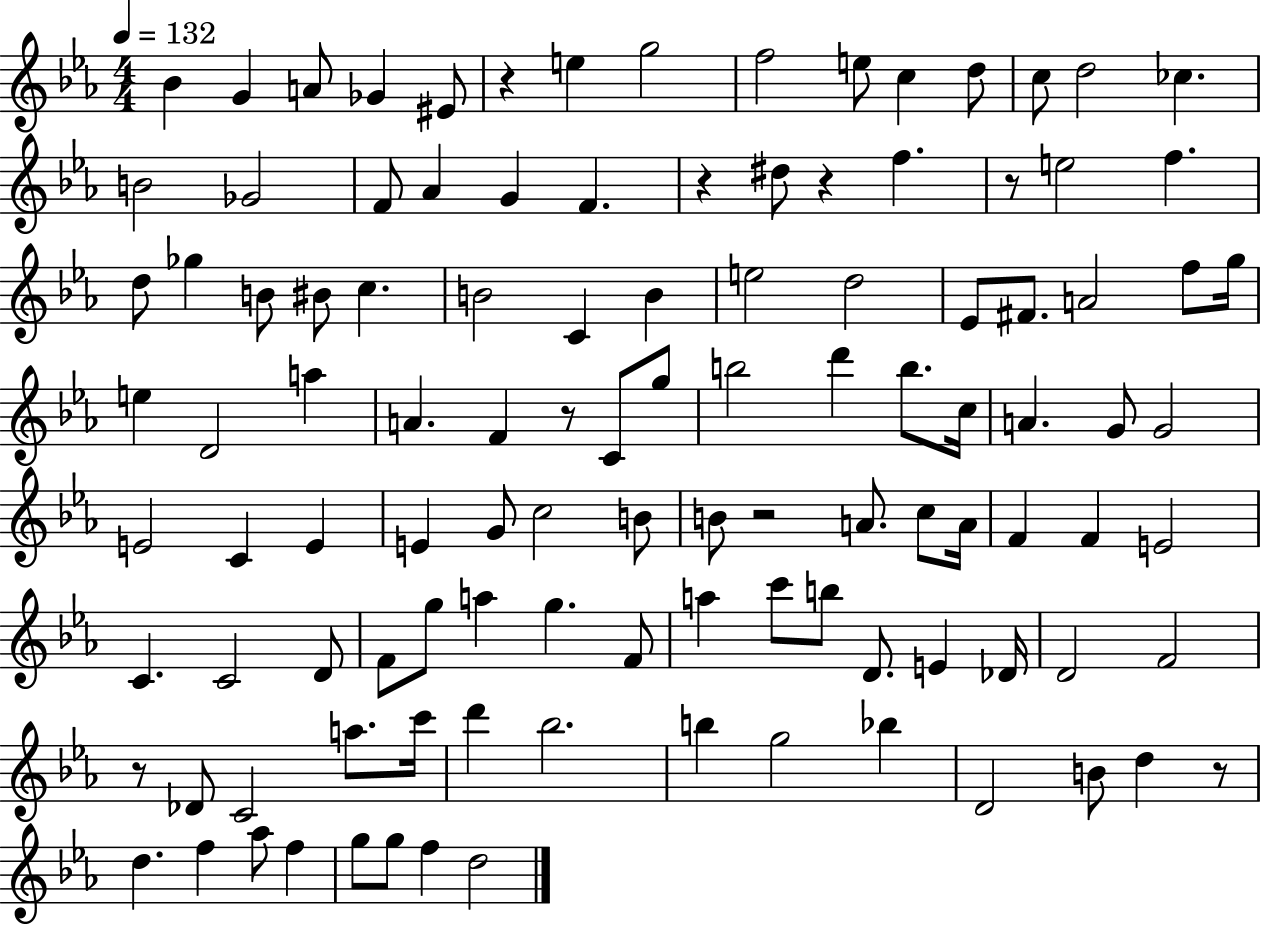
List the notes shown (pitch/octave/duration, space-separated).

Bb4/q G4/q A4/e Gb4/q E#4/e R/q E5/q G5/h F5/h E5/e C5/q D5/e C5/e D5/h Cb5/q. B4/h Gb4/h F4/e Ab4/q G4/q F4/q. R/q D#5/e R/q F5/q. R/e E5/h F5/q. D5/e Gb5/q B4/e B#4/e C5/q. B4/h C4/q B4/q E5/h D5/h Eb4/e F#4/e. A4/h F5/e G5/s E5/q D4/h A5/q A4/q. F4/q R/e C4/e G5/e B5/h D6/q B5/e. C5/s A4/q. G4/e G4/h E4/h C4/q E4/q E4/q G4/e C5/h B4/e B4/e R/h A4/e. C5/e A4/s F4/q F4/q E4/h C4/q. C4/h D4/e F4/e G5/e A5/q G5/q. F4/e A5/q C6/e B5/e D4/e. E4/q Db4/s D4/h F4/h R/e Db4/e C4/h A5/e. C6/s D6/q Bb5/h. B5/q G5/h Bb5/q D4/h B4/e D5/q R/e D5/q. F5/q Ab5/e F5/q G5/e G5/e F5/q D5/h